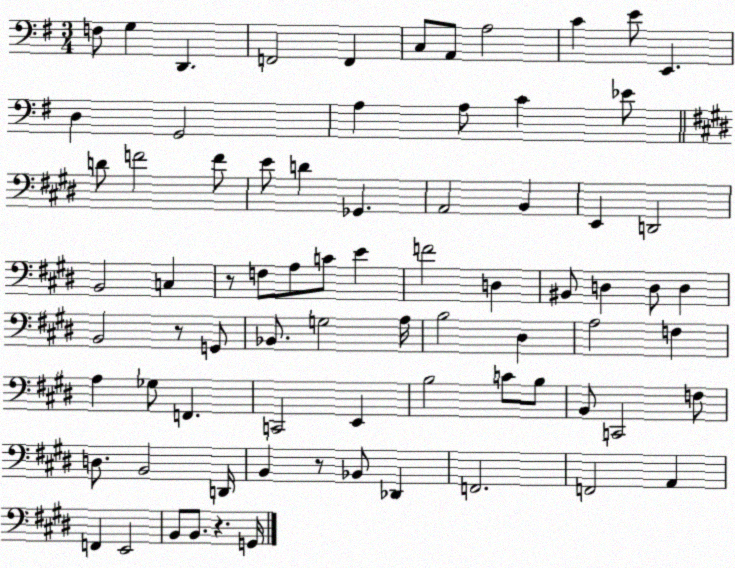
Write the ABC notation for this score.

X:1
T:
M:3/4
L:1/8
K:G clef=bass
=F, G,2 D,,3 | =F,,4 =F,,2 | C, A,, A,4 | C2 E E,,3 |
D,2 G,,4 | A,2 A, C2 _E ||
K:E clef=bass
=D =F4 =F | E =D2 _G,,3 | A,,4 B,,2 | E,,2 =D,,4 |
B,,4 =C,2 | z =F, A, =C E2 | =F4 =D,2 | ^B,, =D,2 =D, =D,2 |
B,,4 z =G,, | _B,,3/2 =G,4 A,/2 | B,4 D,2 | A,4 =F,2 |
A,2 _G, =F,,3 | =C,,4 E,,2 | B,4 =C B, | B,, =C,,4 =F, |
=D,3/2 B,,4 =D,,/2 | B,,2 z _B,, _D,,2 | =F,,6 | =F,,4 A,,2 |
=F,,2 E,,4 | B,, B,,3/2 z3 =G,,/2 |]